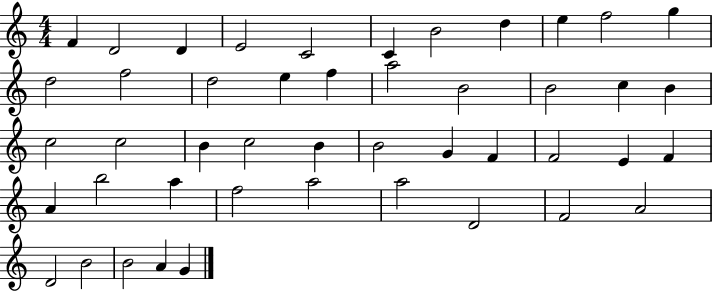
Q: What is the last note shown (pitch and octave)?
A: G4